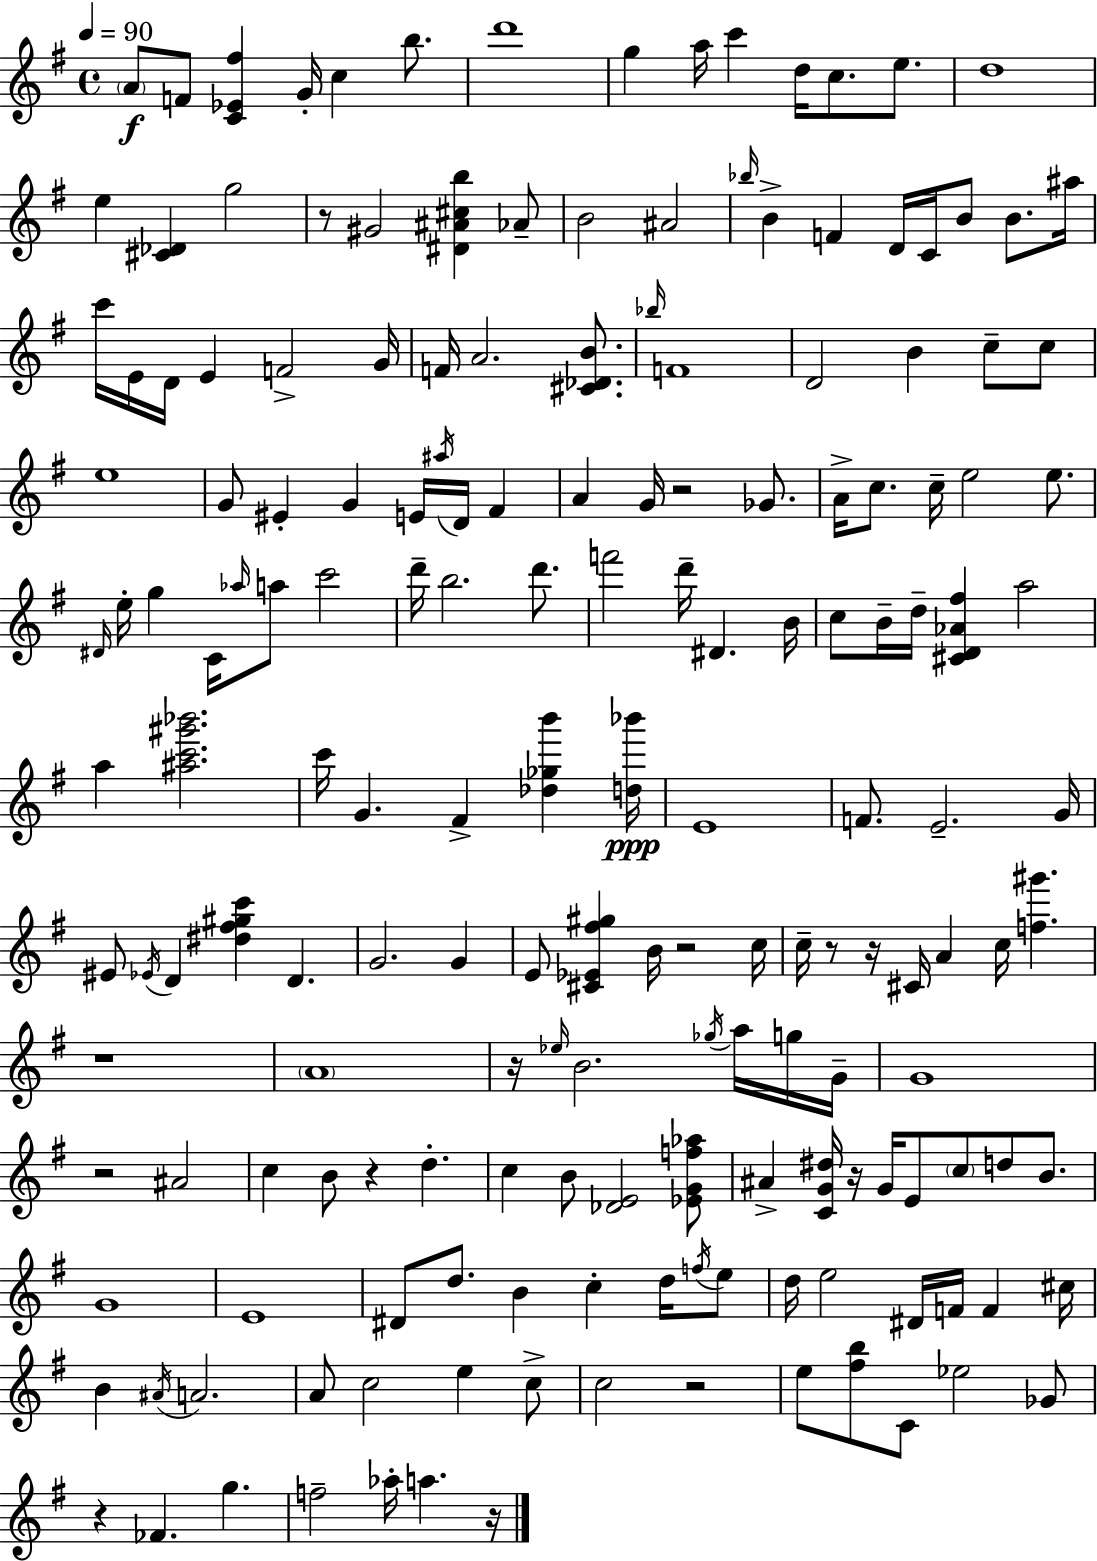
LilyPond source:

{
  \clef treble
  \time 4/4
  \defaultTimeSignature
  \key e \minor
  \tempo 4 = 90
  \parenthesize a'8\f f'8 <c' ees' fis''>4 g'16-. c''4 b''8. | d'''1 | g''4 a''16 c'''4 d''16 c''8. e''8. | d''1 | \break e''4 <cis' des'>4 g''2 | r8 gis'2 <dis' ais' cis'' b''>4 aes'8-- | b'2 ais'2 | \grace { bes''16 } b'4-> f'4 d'16 c'16 b'8 b'8. ais''16 | \break c'''16 e'16 d'16 e'4 f'2-> g'16 | f'16 a'2. <cis' des' b'>8. | \grace { bes''16 } f'1 | d'2 b'4 c''8-- c''8 | \break e''1 | g'8 eis'4-. g'4 e'16 \acciaccatura { ais''16 } d'16 fis'4 | a'4 g'16 r2 ges'8. | a'16-> c''8. c''16-- e''2 e''8. | \break \grace { dis'16 } e''16-. g''4 c'16 \grace { aes''16 } a''8 c'''2 | d'''16-- b''2. d'''8. | f'''2 d'''16-- dis'4. b'16 | c''8 b'16-- d''16-- <cis' d' aes' fis''>4 a''2 | \break a''4 <ais'' c''' gis''' bes'''>2. | c'''16 g'4. fis'4-> <des'' ges'' b'''>4 <d'' bes'''>16\ppp | e'1 | f'8. e'2.-- g'16 | \break eis'8 \acciaccatura { ees'16 } d'4 <dis'' fis'' gis'' c'''>4 d'4. | g'2. g'4 | e'8 <cis' ees' fis'' gis''>4 b'16 r2 c''16 | c''16-- r8 r16 cis'16 a'4 c''16 <f'' gis'''>4. | \break r1 | \parenthesize a'1 | r16 \grace { ees''16 } b'2. \acciaccatura { ges''16 } a''16 g''16 g'16-- | g'1 | \break r2 ais'2 | c''4 b'8 r4 d''4.-. | c''4 b'8 <des' e'>2 <ees' g' f'' aes''>8 | ais'4-> <c' g' dis''>16 r16 g'16 e'8 \parenthesize c''8 d''8 b'8. | \break g'1 | e'1 | dis'8 d''8. b'4 c''4-. d''16 \acciaccatura { f''16 } e''8 | d''16 e''2 dis'16 f'16 f'4 cis''16 | \break b'4 \acciaccatura { ais'16 } a'2. | a'8 c''2 e''4 c''8-> | c''2 r2 | e''8 <fis'' b''>8 c'8 ees''2 ges'8 | \break r4 fes'4. g''4. | f''2-- aes''16-. a''4. r16 | \bar "|."
}